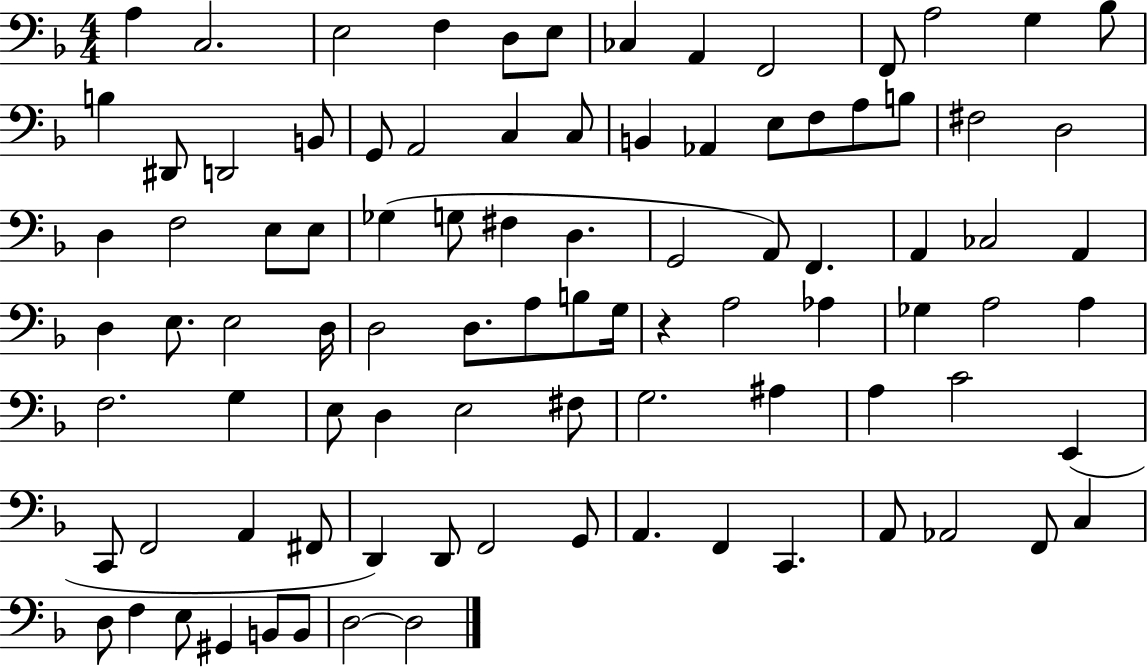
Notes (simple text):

A3/q C3/h. E3/h F3/q D3/e E3/e Cb3/q A2/q F2/h F2/e A3/h G3/q Bb3/e B3/q D#2/e D2/h B2/e G2/e A2/h C3/q C3/e B2/q Ab2/q E3/e F3/e A3/e B3/e F#3/h D3/h D3/q F3/h E3/e E3/e Gb3/q G3/e F#3/q D3/q. G2/h A2/e F2/q. A2/q Cb3/h A2/q D3/q E3/e. E3/h D3/s D3/h D3/e. A3/e B3/e G3/s R/q A3/h Ab3/q Gb3/q A3/h A3/q F3/h. G3/q E3/e D3/q E3/h F#3/e G3/h. A#3/q A3/q C4/h E2/q C2/e F2/h A2/q F#2/e D2/q D2/e F2/h G2/e A2/q. F2/q C2/q. A2/e Ab2/h F2/e C3/q D3/e F3/q E3/e G#2/q B2/e B2/e D3/h D3/h